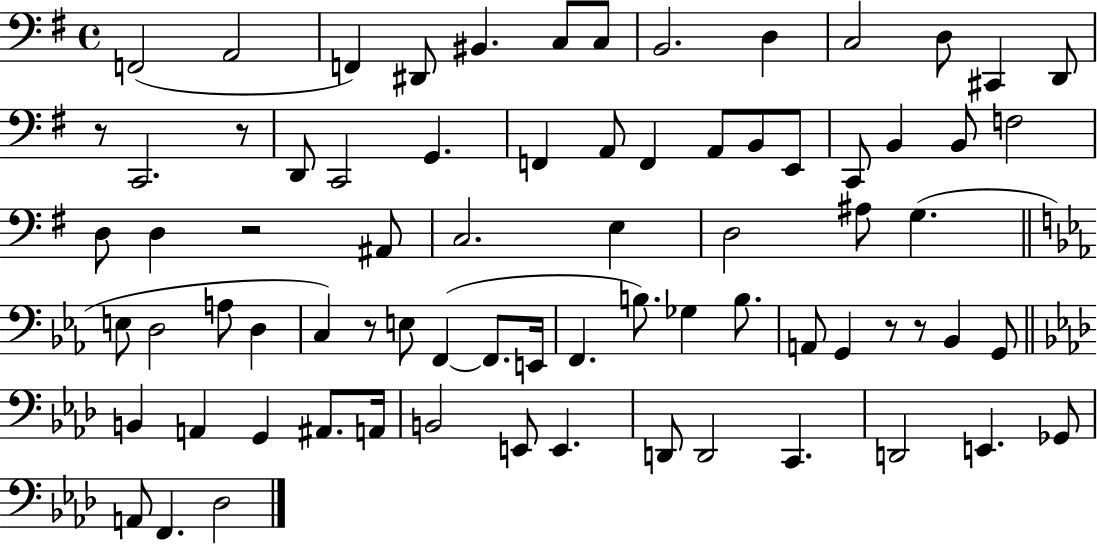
X:1
T:
M:C
L:1/8
K:G clef=bass
(=F,,4 A,,4 | =F,,2) ^D,, ^B,,3 C, C, | B,,6 D,2 | C,4 D, ^C,,2 D,, |
z C,,6 z | D,, C,,4 G,,3 | =F,,2 A,, =F,,2 A,, B,, E,, | C,, B,,2 B,, =F,4 |
D, D,2 z4 ^A,, | C,6 E,2 | D,4 ^A, (G,3 ||
K:Eb clef=bass
=E, D,4 =A, D,2 | C,2) z =E, (F,,2- F,,3/2 =E,,/2 | F,,3 =B,3/2) _G,2 =B,3/2 | =A,, G,,2 z z B,,2 G,, ||
K:Fm clef=bass
=B,,2 =A,,2 G,,2 ^A,,3/2 =A,,/2 | =B,,4 =E,, =E,,3 | =D,, =D,,4 C,,3 | =D,,4 =E,,3 _G,, |
=A,, F,,3 D,4 |]